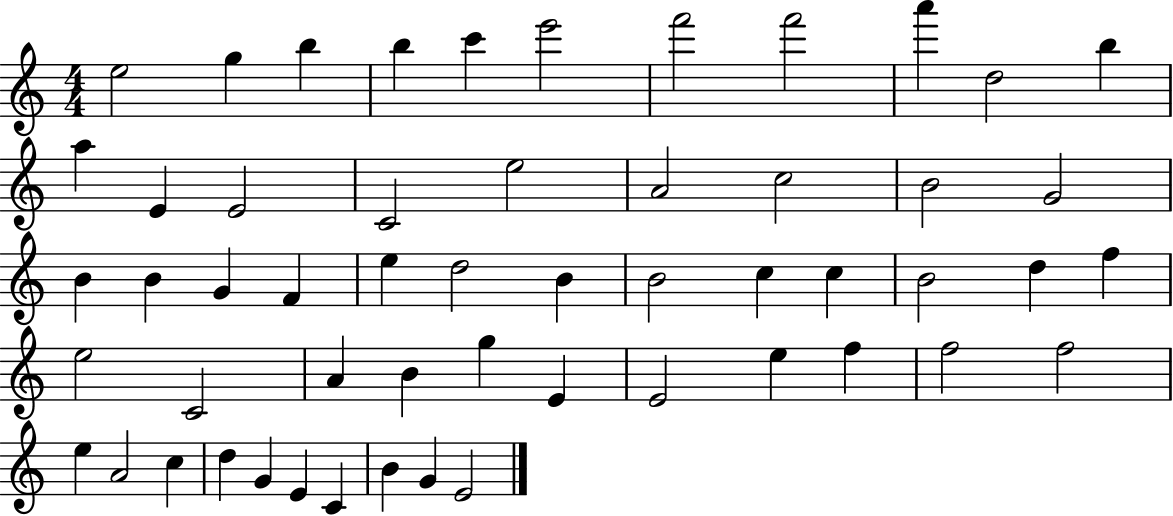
{
  \clef treble
  \numericTimeSignature
  \time 4/4
  \key c \major
  e''2 g''4 b''4 | b''4 c'''4 e'''2 | f'''2 f'''2 | a'''4 d''2 b''4 | \break a''4 e'4 e'2 | c'2 e''2 | a'2 c''2 | b'2 g'2 | \break b'4 b'4 g'4 f'4 | e''4 d''2 b'4 | b'2 c''4 c''4 | b'2 d''4 f''4 | \break e''2 c'2 | a'4 b'4 g''4 e'4 | e'2 e''4 f''4 | f''2 f''2 | \break e''4 a'2 c''4 | d''4 g'4 e'4 c'4 | b'4 g'4 e'2 | \bar "|."
}